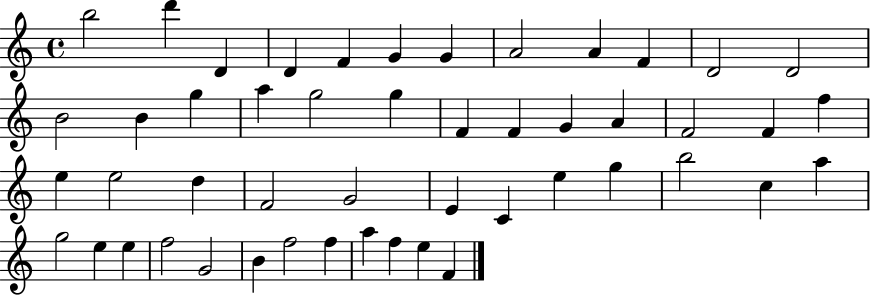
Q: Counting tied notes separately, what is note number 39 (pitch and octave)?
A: E5